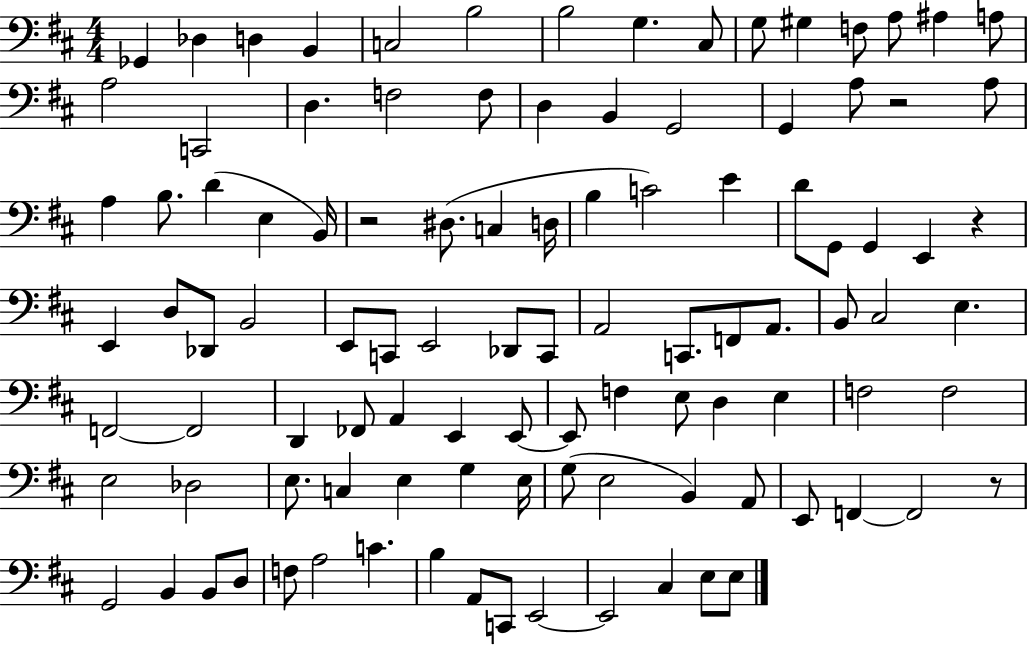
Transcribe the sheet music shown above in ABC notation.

X:1
T:
M:4/4
L:1/8
K:D clef=bass
_G,,2 _D,2 =D,2 B,,2 | =C,4 B,4 | B,4 G,3 C, | G, ^G,2 =F, A, ^A,2 =A, |
A,4 =C,,4 | D,3 =F,4 =F, | D,2 B,,2 G,,4 | G,,2 A, z4 A, |
A,2 B,3/2 (D2 E,2 B,,/2) | z4 (^D,3/2 =C,2 =D,/2 | B,2 =C4) E2 | D G,, G,,2 E,,2 z2 |
E,,2 D, _D,, B,,4 | E,, =C,, E,,4 _D,, =C,, | A,,4 =C,,3/2 =F,, A,,3/2 | B,, C,4 E,3 |
=F,,4- =F,,4 | D,,2 _F,, A,,2 E,,2 E,,- | E,, =F,2 E, D,2 E,2 | =F,4 =F,4 |
E,4 _D,4 | E,3/2 =C,2 E,2 G,2 E,/2 | (G, E,4 B,,2) A,, | E,, =F,,2- =F,,4 z |
G,,4 B,,2 B,, D, | =F, A,4 =C3 | B,2 A,, =C,, E,,4- | E,,4 C,2 E, E, |]